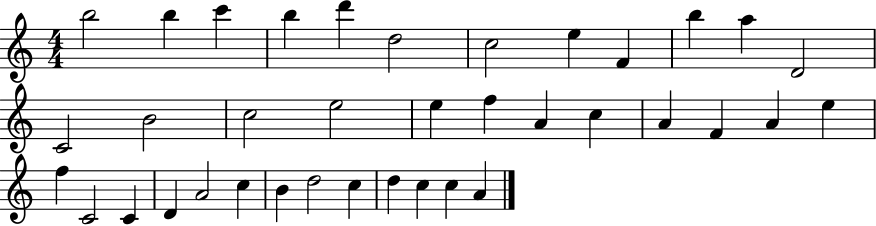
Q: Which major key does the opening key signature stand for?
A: C major